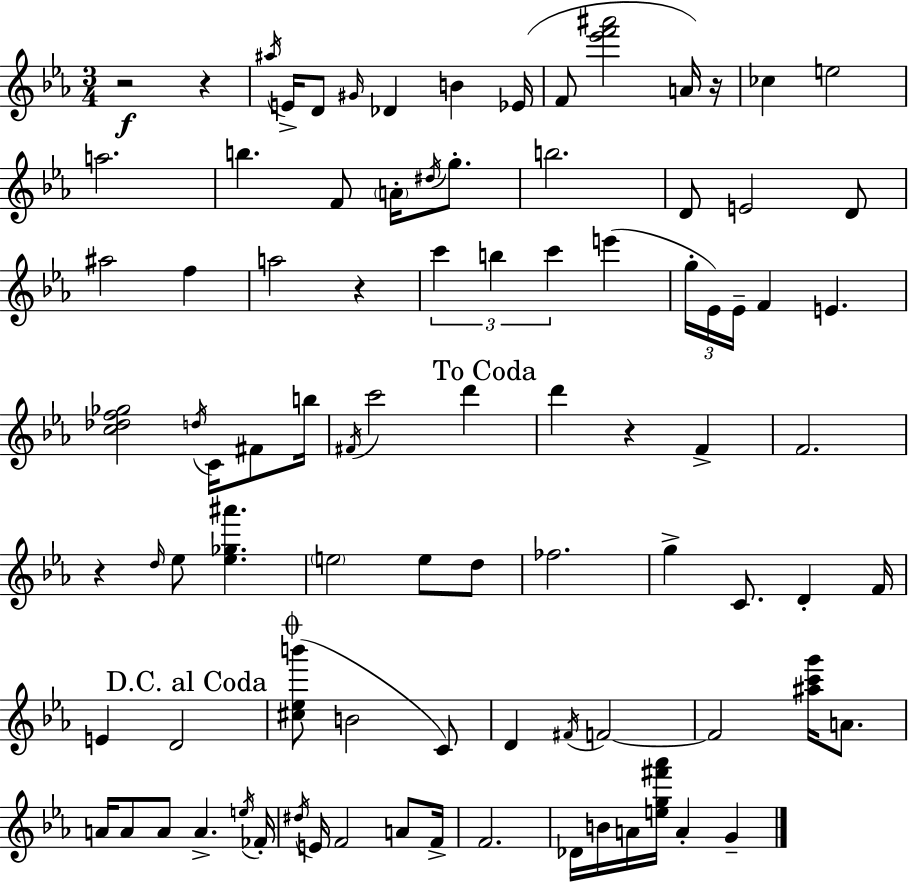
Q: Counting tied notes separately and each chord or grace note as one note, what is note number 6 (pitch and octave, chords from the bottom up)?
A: B4